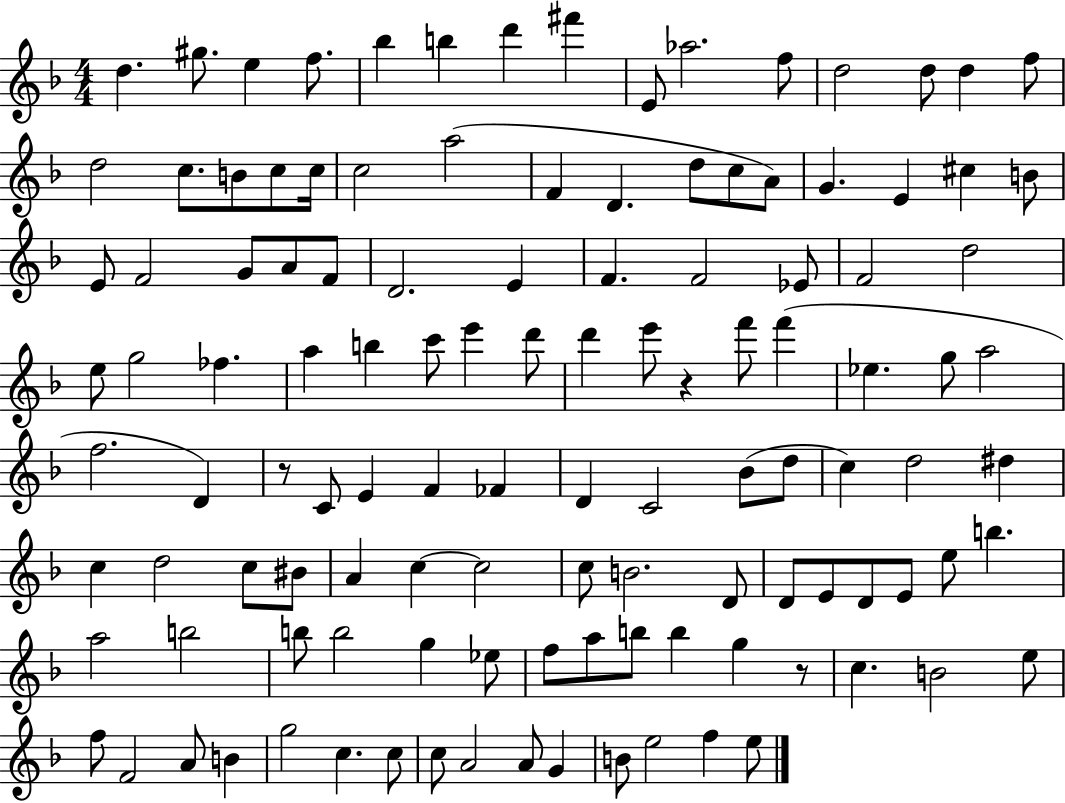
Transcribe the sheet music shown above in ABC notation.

X:1
T:
M:4/4
L:1/8
K:F
d3 ^g3/2 e2 f3/2 | b2 =b2 d'2 ^f'2 | E _a6 f | d4 d d2 f |
d4 c3/2 =B c c/2 | c4 (a4 | F2 D3 d c A) | G3 E2 ^c2 =B |
E F4 G A F | D6 E2 | F3 F4 _E | F4 d4 |
e g4 _f3 | a2 =b2 c' e'2 d' | d'2 e' z2 f' (f'2 | _e3 g a4 |
f6 D2) | z C E2 F2 _F2 | D2 C4 (B d | c2) d4 ^d2 |
c2 d4 c ^B | A2 c2- c4 | c =B6 D | D E D E e =b3 |
a4 =b4 | =b =b4 g2 _e | f a =b =b2 g2 z | c3 =B4 e |
f F4 A =B2 | g4 c3 c | c A4 A G2 | =B e4 f2 e |]